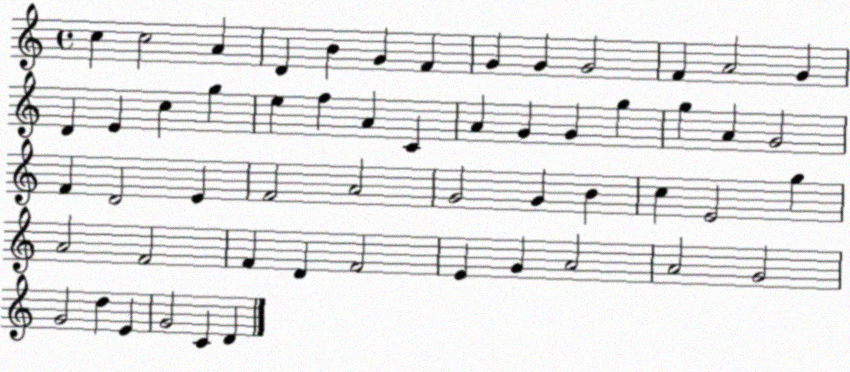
X:1
T:
M:C
L:1/8
K:C
c2 c4 A2 | D2 B2 G2 F2 | G2 G2 G4 | F2 A4 G2 |
D2 E2 c2 g2 | e2 f2 A2 C2 | A2 G2 G2 g2 | g2 A2 G4 |
F2 D4 E2 | F4 A4 | G4 G2 B2 | c2 E4 g2 |
A4 F4 | F2 D2 F4 | E2 G2 A4 | A4 G4 |
G4 d2 E2 | G4 C2 D2 |]